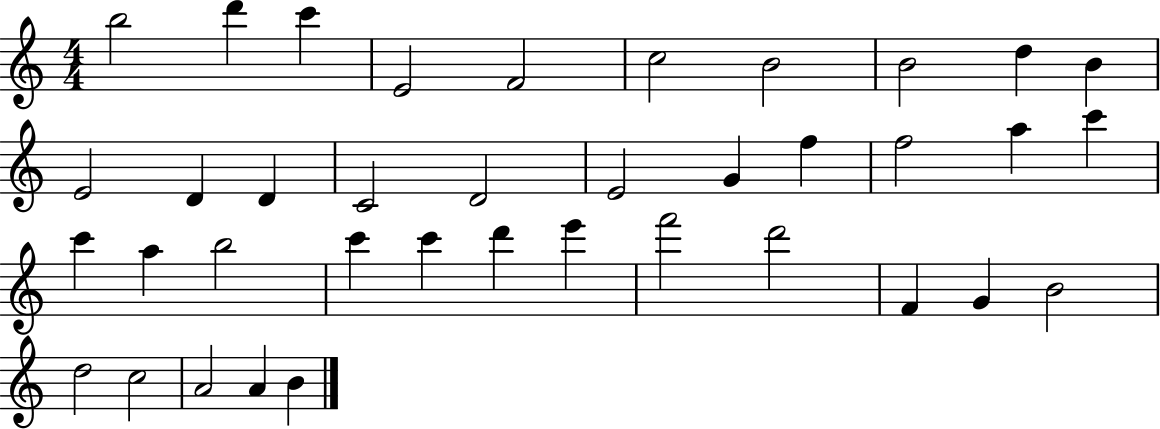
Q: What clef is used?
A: treble